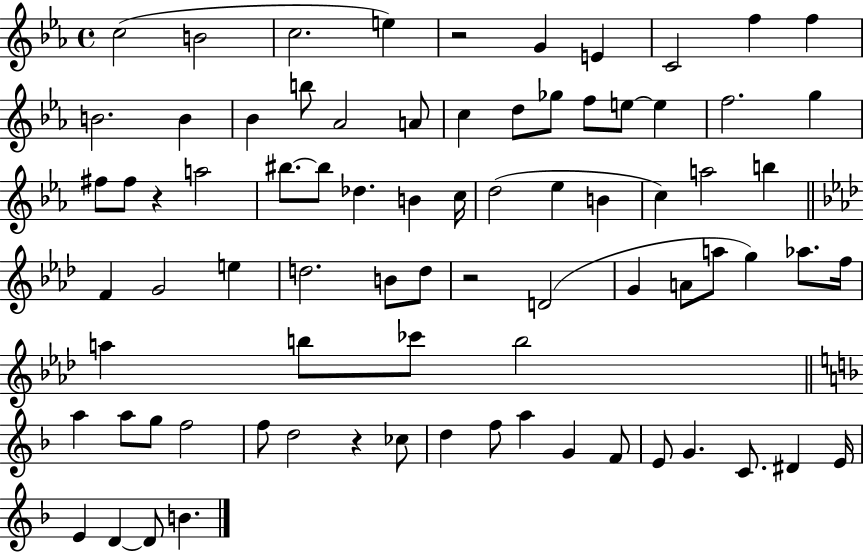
{
  \clef treble
  \time 4/4
  \defaultTimeSignature
  \key ees \major
  c''2( b'2 | c''2. e''4) | r2 g'4 e'4 | c'2 f''4 f''4 | \break b'2. b'4 | bes'4 b''8 aes'2 a'8 | c''4 d''8 ges''8 f''8 e''8~ e''4 | f''2. g''4 | \break fis''8 fis''8 r4 a''2 | bis''8.~ bis''8 des''4. b'4 c''16 | d''2( ees''4 b'4 | c''4) a''2 b''4 | \break \bar "||" \break \key f \minor f'4 g'2 e''4 | d''2. b'8 d''8 | r2 d'2( | g'4 a'8 a''8 g''4) aes''8. f''16 | \break a''4 b''8 ces'''8 b''2 | \bar "||" \break \key f \major a''4 a''8 g''8 f''2 | f''8 d''2 r4 ces''8 | d''4 f''8 a''4 g'4 f'8 | e'8 g'4. c'8. dis'4 e'16 | \break e'4 d'4~ d'8 b'4. | \bar "|."
}